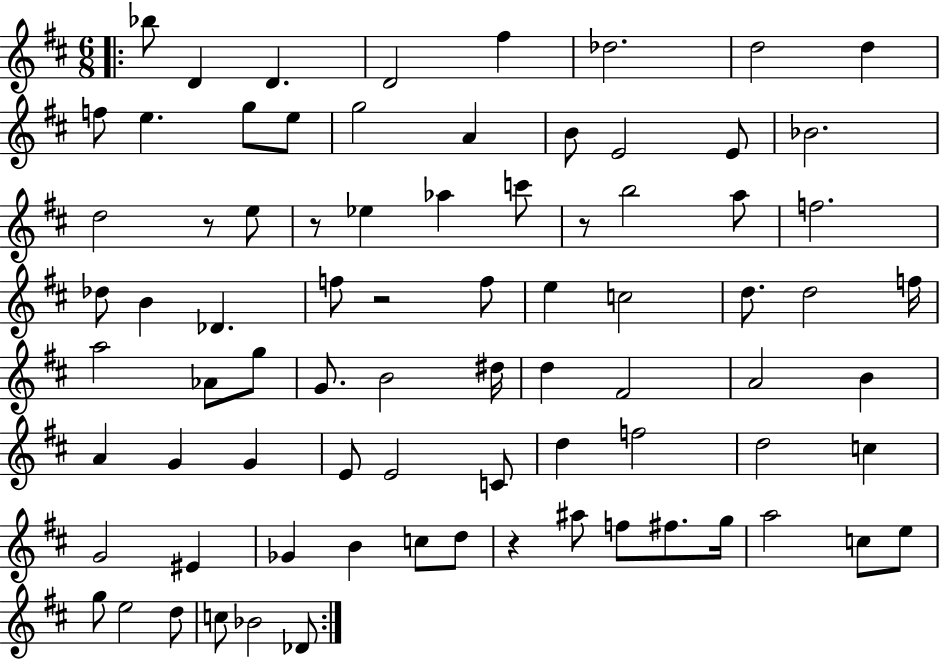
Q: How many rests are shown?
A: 5